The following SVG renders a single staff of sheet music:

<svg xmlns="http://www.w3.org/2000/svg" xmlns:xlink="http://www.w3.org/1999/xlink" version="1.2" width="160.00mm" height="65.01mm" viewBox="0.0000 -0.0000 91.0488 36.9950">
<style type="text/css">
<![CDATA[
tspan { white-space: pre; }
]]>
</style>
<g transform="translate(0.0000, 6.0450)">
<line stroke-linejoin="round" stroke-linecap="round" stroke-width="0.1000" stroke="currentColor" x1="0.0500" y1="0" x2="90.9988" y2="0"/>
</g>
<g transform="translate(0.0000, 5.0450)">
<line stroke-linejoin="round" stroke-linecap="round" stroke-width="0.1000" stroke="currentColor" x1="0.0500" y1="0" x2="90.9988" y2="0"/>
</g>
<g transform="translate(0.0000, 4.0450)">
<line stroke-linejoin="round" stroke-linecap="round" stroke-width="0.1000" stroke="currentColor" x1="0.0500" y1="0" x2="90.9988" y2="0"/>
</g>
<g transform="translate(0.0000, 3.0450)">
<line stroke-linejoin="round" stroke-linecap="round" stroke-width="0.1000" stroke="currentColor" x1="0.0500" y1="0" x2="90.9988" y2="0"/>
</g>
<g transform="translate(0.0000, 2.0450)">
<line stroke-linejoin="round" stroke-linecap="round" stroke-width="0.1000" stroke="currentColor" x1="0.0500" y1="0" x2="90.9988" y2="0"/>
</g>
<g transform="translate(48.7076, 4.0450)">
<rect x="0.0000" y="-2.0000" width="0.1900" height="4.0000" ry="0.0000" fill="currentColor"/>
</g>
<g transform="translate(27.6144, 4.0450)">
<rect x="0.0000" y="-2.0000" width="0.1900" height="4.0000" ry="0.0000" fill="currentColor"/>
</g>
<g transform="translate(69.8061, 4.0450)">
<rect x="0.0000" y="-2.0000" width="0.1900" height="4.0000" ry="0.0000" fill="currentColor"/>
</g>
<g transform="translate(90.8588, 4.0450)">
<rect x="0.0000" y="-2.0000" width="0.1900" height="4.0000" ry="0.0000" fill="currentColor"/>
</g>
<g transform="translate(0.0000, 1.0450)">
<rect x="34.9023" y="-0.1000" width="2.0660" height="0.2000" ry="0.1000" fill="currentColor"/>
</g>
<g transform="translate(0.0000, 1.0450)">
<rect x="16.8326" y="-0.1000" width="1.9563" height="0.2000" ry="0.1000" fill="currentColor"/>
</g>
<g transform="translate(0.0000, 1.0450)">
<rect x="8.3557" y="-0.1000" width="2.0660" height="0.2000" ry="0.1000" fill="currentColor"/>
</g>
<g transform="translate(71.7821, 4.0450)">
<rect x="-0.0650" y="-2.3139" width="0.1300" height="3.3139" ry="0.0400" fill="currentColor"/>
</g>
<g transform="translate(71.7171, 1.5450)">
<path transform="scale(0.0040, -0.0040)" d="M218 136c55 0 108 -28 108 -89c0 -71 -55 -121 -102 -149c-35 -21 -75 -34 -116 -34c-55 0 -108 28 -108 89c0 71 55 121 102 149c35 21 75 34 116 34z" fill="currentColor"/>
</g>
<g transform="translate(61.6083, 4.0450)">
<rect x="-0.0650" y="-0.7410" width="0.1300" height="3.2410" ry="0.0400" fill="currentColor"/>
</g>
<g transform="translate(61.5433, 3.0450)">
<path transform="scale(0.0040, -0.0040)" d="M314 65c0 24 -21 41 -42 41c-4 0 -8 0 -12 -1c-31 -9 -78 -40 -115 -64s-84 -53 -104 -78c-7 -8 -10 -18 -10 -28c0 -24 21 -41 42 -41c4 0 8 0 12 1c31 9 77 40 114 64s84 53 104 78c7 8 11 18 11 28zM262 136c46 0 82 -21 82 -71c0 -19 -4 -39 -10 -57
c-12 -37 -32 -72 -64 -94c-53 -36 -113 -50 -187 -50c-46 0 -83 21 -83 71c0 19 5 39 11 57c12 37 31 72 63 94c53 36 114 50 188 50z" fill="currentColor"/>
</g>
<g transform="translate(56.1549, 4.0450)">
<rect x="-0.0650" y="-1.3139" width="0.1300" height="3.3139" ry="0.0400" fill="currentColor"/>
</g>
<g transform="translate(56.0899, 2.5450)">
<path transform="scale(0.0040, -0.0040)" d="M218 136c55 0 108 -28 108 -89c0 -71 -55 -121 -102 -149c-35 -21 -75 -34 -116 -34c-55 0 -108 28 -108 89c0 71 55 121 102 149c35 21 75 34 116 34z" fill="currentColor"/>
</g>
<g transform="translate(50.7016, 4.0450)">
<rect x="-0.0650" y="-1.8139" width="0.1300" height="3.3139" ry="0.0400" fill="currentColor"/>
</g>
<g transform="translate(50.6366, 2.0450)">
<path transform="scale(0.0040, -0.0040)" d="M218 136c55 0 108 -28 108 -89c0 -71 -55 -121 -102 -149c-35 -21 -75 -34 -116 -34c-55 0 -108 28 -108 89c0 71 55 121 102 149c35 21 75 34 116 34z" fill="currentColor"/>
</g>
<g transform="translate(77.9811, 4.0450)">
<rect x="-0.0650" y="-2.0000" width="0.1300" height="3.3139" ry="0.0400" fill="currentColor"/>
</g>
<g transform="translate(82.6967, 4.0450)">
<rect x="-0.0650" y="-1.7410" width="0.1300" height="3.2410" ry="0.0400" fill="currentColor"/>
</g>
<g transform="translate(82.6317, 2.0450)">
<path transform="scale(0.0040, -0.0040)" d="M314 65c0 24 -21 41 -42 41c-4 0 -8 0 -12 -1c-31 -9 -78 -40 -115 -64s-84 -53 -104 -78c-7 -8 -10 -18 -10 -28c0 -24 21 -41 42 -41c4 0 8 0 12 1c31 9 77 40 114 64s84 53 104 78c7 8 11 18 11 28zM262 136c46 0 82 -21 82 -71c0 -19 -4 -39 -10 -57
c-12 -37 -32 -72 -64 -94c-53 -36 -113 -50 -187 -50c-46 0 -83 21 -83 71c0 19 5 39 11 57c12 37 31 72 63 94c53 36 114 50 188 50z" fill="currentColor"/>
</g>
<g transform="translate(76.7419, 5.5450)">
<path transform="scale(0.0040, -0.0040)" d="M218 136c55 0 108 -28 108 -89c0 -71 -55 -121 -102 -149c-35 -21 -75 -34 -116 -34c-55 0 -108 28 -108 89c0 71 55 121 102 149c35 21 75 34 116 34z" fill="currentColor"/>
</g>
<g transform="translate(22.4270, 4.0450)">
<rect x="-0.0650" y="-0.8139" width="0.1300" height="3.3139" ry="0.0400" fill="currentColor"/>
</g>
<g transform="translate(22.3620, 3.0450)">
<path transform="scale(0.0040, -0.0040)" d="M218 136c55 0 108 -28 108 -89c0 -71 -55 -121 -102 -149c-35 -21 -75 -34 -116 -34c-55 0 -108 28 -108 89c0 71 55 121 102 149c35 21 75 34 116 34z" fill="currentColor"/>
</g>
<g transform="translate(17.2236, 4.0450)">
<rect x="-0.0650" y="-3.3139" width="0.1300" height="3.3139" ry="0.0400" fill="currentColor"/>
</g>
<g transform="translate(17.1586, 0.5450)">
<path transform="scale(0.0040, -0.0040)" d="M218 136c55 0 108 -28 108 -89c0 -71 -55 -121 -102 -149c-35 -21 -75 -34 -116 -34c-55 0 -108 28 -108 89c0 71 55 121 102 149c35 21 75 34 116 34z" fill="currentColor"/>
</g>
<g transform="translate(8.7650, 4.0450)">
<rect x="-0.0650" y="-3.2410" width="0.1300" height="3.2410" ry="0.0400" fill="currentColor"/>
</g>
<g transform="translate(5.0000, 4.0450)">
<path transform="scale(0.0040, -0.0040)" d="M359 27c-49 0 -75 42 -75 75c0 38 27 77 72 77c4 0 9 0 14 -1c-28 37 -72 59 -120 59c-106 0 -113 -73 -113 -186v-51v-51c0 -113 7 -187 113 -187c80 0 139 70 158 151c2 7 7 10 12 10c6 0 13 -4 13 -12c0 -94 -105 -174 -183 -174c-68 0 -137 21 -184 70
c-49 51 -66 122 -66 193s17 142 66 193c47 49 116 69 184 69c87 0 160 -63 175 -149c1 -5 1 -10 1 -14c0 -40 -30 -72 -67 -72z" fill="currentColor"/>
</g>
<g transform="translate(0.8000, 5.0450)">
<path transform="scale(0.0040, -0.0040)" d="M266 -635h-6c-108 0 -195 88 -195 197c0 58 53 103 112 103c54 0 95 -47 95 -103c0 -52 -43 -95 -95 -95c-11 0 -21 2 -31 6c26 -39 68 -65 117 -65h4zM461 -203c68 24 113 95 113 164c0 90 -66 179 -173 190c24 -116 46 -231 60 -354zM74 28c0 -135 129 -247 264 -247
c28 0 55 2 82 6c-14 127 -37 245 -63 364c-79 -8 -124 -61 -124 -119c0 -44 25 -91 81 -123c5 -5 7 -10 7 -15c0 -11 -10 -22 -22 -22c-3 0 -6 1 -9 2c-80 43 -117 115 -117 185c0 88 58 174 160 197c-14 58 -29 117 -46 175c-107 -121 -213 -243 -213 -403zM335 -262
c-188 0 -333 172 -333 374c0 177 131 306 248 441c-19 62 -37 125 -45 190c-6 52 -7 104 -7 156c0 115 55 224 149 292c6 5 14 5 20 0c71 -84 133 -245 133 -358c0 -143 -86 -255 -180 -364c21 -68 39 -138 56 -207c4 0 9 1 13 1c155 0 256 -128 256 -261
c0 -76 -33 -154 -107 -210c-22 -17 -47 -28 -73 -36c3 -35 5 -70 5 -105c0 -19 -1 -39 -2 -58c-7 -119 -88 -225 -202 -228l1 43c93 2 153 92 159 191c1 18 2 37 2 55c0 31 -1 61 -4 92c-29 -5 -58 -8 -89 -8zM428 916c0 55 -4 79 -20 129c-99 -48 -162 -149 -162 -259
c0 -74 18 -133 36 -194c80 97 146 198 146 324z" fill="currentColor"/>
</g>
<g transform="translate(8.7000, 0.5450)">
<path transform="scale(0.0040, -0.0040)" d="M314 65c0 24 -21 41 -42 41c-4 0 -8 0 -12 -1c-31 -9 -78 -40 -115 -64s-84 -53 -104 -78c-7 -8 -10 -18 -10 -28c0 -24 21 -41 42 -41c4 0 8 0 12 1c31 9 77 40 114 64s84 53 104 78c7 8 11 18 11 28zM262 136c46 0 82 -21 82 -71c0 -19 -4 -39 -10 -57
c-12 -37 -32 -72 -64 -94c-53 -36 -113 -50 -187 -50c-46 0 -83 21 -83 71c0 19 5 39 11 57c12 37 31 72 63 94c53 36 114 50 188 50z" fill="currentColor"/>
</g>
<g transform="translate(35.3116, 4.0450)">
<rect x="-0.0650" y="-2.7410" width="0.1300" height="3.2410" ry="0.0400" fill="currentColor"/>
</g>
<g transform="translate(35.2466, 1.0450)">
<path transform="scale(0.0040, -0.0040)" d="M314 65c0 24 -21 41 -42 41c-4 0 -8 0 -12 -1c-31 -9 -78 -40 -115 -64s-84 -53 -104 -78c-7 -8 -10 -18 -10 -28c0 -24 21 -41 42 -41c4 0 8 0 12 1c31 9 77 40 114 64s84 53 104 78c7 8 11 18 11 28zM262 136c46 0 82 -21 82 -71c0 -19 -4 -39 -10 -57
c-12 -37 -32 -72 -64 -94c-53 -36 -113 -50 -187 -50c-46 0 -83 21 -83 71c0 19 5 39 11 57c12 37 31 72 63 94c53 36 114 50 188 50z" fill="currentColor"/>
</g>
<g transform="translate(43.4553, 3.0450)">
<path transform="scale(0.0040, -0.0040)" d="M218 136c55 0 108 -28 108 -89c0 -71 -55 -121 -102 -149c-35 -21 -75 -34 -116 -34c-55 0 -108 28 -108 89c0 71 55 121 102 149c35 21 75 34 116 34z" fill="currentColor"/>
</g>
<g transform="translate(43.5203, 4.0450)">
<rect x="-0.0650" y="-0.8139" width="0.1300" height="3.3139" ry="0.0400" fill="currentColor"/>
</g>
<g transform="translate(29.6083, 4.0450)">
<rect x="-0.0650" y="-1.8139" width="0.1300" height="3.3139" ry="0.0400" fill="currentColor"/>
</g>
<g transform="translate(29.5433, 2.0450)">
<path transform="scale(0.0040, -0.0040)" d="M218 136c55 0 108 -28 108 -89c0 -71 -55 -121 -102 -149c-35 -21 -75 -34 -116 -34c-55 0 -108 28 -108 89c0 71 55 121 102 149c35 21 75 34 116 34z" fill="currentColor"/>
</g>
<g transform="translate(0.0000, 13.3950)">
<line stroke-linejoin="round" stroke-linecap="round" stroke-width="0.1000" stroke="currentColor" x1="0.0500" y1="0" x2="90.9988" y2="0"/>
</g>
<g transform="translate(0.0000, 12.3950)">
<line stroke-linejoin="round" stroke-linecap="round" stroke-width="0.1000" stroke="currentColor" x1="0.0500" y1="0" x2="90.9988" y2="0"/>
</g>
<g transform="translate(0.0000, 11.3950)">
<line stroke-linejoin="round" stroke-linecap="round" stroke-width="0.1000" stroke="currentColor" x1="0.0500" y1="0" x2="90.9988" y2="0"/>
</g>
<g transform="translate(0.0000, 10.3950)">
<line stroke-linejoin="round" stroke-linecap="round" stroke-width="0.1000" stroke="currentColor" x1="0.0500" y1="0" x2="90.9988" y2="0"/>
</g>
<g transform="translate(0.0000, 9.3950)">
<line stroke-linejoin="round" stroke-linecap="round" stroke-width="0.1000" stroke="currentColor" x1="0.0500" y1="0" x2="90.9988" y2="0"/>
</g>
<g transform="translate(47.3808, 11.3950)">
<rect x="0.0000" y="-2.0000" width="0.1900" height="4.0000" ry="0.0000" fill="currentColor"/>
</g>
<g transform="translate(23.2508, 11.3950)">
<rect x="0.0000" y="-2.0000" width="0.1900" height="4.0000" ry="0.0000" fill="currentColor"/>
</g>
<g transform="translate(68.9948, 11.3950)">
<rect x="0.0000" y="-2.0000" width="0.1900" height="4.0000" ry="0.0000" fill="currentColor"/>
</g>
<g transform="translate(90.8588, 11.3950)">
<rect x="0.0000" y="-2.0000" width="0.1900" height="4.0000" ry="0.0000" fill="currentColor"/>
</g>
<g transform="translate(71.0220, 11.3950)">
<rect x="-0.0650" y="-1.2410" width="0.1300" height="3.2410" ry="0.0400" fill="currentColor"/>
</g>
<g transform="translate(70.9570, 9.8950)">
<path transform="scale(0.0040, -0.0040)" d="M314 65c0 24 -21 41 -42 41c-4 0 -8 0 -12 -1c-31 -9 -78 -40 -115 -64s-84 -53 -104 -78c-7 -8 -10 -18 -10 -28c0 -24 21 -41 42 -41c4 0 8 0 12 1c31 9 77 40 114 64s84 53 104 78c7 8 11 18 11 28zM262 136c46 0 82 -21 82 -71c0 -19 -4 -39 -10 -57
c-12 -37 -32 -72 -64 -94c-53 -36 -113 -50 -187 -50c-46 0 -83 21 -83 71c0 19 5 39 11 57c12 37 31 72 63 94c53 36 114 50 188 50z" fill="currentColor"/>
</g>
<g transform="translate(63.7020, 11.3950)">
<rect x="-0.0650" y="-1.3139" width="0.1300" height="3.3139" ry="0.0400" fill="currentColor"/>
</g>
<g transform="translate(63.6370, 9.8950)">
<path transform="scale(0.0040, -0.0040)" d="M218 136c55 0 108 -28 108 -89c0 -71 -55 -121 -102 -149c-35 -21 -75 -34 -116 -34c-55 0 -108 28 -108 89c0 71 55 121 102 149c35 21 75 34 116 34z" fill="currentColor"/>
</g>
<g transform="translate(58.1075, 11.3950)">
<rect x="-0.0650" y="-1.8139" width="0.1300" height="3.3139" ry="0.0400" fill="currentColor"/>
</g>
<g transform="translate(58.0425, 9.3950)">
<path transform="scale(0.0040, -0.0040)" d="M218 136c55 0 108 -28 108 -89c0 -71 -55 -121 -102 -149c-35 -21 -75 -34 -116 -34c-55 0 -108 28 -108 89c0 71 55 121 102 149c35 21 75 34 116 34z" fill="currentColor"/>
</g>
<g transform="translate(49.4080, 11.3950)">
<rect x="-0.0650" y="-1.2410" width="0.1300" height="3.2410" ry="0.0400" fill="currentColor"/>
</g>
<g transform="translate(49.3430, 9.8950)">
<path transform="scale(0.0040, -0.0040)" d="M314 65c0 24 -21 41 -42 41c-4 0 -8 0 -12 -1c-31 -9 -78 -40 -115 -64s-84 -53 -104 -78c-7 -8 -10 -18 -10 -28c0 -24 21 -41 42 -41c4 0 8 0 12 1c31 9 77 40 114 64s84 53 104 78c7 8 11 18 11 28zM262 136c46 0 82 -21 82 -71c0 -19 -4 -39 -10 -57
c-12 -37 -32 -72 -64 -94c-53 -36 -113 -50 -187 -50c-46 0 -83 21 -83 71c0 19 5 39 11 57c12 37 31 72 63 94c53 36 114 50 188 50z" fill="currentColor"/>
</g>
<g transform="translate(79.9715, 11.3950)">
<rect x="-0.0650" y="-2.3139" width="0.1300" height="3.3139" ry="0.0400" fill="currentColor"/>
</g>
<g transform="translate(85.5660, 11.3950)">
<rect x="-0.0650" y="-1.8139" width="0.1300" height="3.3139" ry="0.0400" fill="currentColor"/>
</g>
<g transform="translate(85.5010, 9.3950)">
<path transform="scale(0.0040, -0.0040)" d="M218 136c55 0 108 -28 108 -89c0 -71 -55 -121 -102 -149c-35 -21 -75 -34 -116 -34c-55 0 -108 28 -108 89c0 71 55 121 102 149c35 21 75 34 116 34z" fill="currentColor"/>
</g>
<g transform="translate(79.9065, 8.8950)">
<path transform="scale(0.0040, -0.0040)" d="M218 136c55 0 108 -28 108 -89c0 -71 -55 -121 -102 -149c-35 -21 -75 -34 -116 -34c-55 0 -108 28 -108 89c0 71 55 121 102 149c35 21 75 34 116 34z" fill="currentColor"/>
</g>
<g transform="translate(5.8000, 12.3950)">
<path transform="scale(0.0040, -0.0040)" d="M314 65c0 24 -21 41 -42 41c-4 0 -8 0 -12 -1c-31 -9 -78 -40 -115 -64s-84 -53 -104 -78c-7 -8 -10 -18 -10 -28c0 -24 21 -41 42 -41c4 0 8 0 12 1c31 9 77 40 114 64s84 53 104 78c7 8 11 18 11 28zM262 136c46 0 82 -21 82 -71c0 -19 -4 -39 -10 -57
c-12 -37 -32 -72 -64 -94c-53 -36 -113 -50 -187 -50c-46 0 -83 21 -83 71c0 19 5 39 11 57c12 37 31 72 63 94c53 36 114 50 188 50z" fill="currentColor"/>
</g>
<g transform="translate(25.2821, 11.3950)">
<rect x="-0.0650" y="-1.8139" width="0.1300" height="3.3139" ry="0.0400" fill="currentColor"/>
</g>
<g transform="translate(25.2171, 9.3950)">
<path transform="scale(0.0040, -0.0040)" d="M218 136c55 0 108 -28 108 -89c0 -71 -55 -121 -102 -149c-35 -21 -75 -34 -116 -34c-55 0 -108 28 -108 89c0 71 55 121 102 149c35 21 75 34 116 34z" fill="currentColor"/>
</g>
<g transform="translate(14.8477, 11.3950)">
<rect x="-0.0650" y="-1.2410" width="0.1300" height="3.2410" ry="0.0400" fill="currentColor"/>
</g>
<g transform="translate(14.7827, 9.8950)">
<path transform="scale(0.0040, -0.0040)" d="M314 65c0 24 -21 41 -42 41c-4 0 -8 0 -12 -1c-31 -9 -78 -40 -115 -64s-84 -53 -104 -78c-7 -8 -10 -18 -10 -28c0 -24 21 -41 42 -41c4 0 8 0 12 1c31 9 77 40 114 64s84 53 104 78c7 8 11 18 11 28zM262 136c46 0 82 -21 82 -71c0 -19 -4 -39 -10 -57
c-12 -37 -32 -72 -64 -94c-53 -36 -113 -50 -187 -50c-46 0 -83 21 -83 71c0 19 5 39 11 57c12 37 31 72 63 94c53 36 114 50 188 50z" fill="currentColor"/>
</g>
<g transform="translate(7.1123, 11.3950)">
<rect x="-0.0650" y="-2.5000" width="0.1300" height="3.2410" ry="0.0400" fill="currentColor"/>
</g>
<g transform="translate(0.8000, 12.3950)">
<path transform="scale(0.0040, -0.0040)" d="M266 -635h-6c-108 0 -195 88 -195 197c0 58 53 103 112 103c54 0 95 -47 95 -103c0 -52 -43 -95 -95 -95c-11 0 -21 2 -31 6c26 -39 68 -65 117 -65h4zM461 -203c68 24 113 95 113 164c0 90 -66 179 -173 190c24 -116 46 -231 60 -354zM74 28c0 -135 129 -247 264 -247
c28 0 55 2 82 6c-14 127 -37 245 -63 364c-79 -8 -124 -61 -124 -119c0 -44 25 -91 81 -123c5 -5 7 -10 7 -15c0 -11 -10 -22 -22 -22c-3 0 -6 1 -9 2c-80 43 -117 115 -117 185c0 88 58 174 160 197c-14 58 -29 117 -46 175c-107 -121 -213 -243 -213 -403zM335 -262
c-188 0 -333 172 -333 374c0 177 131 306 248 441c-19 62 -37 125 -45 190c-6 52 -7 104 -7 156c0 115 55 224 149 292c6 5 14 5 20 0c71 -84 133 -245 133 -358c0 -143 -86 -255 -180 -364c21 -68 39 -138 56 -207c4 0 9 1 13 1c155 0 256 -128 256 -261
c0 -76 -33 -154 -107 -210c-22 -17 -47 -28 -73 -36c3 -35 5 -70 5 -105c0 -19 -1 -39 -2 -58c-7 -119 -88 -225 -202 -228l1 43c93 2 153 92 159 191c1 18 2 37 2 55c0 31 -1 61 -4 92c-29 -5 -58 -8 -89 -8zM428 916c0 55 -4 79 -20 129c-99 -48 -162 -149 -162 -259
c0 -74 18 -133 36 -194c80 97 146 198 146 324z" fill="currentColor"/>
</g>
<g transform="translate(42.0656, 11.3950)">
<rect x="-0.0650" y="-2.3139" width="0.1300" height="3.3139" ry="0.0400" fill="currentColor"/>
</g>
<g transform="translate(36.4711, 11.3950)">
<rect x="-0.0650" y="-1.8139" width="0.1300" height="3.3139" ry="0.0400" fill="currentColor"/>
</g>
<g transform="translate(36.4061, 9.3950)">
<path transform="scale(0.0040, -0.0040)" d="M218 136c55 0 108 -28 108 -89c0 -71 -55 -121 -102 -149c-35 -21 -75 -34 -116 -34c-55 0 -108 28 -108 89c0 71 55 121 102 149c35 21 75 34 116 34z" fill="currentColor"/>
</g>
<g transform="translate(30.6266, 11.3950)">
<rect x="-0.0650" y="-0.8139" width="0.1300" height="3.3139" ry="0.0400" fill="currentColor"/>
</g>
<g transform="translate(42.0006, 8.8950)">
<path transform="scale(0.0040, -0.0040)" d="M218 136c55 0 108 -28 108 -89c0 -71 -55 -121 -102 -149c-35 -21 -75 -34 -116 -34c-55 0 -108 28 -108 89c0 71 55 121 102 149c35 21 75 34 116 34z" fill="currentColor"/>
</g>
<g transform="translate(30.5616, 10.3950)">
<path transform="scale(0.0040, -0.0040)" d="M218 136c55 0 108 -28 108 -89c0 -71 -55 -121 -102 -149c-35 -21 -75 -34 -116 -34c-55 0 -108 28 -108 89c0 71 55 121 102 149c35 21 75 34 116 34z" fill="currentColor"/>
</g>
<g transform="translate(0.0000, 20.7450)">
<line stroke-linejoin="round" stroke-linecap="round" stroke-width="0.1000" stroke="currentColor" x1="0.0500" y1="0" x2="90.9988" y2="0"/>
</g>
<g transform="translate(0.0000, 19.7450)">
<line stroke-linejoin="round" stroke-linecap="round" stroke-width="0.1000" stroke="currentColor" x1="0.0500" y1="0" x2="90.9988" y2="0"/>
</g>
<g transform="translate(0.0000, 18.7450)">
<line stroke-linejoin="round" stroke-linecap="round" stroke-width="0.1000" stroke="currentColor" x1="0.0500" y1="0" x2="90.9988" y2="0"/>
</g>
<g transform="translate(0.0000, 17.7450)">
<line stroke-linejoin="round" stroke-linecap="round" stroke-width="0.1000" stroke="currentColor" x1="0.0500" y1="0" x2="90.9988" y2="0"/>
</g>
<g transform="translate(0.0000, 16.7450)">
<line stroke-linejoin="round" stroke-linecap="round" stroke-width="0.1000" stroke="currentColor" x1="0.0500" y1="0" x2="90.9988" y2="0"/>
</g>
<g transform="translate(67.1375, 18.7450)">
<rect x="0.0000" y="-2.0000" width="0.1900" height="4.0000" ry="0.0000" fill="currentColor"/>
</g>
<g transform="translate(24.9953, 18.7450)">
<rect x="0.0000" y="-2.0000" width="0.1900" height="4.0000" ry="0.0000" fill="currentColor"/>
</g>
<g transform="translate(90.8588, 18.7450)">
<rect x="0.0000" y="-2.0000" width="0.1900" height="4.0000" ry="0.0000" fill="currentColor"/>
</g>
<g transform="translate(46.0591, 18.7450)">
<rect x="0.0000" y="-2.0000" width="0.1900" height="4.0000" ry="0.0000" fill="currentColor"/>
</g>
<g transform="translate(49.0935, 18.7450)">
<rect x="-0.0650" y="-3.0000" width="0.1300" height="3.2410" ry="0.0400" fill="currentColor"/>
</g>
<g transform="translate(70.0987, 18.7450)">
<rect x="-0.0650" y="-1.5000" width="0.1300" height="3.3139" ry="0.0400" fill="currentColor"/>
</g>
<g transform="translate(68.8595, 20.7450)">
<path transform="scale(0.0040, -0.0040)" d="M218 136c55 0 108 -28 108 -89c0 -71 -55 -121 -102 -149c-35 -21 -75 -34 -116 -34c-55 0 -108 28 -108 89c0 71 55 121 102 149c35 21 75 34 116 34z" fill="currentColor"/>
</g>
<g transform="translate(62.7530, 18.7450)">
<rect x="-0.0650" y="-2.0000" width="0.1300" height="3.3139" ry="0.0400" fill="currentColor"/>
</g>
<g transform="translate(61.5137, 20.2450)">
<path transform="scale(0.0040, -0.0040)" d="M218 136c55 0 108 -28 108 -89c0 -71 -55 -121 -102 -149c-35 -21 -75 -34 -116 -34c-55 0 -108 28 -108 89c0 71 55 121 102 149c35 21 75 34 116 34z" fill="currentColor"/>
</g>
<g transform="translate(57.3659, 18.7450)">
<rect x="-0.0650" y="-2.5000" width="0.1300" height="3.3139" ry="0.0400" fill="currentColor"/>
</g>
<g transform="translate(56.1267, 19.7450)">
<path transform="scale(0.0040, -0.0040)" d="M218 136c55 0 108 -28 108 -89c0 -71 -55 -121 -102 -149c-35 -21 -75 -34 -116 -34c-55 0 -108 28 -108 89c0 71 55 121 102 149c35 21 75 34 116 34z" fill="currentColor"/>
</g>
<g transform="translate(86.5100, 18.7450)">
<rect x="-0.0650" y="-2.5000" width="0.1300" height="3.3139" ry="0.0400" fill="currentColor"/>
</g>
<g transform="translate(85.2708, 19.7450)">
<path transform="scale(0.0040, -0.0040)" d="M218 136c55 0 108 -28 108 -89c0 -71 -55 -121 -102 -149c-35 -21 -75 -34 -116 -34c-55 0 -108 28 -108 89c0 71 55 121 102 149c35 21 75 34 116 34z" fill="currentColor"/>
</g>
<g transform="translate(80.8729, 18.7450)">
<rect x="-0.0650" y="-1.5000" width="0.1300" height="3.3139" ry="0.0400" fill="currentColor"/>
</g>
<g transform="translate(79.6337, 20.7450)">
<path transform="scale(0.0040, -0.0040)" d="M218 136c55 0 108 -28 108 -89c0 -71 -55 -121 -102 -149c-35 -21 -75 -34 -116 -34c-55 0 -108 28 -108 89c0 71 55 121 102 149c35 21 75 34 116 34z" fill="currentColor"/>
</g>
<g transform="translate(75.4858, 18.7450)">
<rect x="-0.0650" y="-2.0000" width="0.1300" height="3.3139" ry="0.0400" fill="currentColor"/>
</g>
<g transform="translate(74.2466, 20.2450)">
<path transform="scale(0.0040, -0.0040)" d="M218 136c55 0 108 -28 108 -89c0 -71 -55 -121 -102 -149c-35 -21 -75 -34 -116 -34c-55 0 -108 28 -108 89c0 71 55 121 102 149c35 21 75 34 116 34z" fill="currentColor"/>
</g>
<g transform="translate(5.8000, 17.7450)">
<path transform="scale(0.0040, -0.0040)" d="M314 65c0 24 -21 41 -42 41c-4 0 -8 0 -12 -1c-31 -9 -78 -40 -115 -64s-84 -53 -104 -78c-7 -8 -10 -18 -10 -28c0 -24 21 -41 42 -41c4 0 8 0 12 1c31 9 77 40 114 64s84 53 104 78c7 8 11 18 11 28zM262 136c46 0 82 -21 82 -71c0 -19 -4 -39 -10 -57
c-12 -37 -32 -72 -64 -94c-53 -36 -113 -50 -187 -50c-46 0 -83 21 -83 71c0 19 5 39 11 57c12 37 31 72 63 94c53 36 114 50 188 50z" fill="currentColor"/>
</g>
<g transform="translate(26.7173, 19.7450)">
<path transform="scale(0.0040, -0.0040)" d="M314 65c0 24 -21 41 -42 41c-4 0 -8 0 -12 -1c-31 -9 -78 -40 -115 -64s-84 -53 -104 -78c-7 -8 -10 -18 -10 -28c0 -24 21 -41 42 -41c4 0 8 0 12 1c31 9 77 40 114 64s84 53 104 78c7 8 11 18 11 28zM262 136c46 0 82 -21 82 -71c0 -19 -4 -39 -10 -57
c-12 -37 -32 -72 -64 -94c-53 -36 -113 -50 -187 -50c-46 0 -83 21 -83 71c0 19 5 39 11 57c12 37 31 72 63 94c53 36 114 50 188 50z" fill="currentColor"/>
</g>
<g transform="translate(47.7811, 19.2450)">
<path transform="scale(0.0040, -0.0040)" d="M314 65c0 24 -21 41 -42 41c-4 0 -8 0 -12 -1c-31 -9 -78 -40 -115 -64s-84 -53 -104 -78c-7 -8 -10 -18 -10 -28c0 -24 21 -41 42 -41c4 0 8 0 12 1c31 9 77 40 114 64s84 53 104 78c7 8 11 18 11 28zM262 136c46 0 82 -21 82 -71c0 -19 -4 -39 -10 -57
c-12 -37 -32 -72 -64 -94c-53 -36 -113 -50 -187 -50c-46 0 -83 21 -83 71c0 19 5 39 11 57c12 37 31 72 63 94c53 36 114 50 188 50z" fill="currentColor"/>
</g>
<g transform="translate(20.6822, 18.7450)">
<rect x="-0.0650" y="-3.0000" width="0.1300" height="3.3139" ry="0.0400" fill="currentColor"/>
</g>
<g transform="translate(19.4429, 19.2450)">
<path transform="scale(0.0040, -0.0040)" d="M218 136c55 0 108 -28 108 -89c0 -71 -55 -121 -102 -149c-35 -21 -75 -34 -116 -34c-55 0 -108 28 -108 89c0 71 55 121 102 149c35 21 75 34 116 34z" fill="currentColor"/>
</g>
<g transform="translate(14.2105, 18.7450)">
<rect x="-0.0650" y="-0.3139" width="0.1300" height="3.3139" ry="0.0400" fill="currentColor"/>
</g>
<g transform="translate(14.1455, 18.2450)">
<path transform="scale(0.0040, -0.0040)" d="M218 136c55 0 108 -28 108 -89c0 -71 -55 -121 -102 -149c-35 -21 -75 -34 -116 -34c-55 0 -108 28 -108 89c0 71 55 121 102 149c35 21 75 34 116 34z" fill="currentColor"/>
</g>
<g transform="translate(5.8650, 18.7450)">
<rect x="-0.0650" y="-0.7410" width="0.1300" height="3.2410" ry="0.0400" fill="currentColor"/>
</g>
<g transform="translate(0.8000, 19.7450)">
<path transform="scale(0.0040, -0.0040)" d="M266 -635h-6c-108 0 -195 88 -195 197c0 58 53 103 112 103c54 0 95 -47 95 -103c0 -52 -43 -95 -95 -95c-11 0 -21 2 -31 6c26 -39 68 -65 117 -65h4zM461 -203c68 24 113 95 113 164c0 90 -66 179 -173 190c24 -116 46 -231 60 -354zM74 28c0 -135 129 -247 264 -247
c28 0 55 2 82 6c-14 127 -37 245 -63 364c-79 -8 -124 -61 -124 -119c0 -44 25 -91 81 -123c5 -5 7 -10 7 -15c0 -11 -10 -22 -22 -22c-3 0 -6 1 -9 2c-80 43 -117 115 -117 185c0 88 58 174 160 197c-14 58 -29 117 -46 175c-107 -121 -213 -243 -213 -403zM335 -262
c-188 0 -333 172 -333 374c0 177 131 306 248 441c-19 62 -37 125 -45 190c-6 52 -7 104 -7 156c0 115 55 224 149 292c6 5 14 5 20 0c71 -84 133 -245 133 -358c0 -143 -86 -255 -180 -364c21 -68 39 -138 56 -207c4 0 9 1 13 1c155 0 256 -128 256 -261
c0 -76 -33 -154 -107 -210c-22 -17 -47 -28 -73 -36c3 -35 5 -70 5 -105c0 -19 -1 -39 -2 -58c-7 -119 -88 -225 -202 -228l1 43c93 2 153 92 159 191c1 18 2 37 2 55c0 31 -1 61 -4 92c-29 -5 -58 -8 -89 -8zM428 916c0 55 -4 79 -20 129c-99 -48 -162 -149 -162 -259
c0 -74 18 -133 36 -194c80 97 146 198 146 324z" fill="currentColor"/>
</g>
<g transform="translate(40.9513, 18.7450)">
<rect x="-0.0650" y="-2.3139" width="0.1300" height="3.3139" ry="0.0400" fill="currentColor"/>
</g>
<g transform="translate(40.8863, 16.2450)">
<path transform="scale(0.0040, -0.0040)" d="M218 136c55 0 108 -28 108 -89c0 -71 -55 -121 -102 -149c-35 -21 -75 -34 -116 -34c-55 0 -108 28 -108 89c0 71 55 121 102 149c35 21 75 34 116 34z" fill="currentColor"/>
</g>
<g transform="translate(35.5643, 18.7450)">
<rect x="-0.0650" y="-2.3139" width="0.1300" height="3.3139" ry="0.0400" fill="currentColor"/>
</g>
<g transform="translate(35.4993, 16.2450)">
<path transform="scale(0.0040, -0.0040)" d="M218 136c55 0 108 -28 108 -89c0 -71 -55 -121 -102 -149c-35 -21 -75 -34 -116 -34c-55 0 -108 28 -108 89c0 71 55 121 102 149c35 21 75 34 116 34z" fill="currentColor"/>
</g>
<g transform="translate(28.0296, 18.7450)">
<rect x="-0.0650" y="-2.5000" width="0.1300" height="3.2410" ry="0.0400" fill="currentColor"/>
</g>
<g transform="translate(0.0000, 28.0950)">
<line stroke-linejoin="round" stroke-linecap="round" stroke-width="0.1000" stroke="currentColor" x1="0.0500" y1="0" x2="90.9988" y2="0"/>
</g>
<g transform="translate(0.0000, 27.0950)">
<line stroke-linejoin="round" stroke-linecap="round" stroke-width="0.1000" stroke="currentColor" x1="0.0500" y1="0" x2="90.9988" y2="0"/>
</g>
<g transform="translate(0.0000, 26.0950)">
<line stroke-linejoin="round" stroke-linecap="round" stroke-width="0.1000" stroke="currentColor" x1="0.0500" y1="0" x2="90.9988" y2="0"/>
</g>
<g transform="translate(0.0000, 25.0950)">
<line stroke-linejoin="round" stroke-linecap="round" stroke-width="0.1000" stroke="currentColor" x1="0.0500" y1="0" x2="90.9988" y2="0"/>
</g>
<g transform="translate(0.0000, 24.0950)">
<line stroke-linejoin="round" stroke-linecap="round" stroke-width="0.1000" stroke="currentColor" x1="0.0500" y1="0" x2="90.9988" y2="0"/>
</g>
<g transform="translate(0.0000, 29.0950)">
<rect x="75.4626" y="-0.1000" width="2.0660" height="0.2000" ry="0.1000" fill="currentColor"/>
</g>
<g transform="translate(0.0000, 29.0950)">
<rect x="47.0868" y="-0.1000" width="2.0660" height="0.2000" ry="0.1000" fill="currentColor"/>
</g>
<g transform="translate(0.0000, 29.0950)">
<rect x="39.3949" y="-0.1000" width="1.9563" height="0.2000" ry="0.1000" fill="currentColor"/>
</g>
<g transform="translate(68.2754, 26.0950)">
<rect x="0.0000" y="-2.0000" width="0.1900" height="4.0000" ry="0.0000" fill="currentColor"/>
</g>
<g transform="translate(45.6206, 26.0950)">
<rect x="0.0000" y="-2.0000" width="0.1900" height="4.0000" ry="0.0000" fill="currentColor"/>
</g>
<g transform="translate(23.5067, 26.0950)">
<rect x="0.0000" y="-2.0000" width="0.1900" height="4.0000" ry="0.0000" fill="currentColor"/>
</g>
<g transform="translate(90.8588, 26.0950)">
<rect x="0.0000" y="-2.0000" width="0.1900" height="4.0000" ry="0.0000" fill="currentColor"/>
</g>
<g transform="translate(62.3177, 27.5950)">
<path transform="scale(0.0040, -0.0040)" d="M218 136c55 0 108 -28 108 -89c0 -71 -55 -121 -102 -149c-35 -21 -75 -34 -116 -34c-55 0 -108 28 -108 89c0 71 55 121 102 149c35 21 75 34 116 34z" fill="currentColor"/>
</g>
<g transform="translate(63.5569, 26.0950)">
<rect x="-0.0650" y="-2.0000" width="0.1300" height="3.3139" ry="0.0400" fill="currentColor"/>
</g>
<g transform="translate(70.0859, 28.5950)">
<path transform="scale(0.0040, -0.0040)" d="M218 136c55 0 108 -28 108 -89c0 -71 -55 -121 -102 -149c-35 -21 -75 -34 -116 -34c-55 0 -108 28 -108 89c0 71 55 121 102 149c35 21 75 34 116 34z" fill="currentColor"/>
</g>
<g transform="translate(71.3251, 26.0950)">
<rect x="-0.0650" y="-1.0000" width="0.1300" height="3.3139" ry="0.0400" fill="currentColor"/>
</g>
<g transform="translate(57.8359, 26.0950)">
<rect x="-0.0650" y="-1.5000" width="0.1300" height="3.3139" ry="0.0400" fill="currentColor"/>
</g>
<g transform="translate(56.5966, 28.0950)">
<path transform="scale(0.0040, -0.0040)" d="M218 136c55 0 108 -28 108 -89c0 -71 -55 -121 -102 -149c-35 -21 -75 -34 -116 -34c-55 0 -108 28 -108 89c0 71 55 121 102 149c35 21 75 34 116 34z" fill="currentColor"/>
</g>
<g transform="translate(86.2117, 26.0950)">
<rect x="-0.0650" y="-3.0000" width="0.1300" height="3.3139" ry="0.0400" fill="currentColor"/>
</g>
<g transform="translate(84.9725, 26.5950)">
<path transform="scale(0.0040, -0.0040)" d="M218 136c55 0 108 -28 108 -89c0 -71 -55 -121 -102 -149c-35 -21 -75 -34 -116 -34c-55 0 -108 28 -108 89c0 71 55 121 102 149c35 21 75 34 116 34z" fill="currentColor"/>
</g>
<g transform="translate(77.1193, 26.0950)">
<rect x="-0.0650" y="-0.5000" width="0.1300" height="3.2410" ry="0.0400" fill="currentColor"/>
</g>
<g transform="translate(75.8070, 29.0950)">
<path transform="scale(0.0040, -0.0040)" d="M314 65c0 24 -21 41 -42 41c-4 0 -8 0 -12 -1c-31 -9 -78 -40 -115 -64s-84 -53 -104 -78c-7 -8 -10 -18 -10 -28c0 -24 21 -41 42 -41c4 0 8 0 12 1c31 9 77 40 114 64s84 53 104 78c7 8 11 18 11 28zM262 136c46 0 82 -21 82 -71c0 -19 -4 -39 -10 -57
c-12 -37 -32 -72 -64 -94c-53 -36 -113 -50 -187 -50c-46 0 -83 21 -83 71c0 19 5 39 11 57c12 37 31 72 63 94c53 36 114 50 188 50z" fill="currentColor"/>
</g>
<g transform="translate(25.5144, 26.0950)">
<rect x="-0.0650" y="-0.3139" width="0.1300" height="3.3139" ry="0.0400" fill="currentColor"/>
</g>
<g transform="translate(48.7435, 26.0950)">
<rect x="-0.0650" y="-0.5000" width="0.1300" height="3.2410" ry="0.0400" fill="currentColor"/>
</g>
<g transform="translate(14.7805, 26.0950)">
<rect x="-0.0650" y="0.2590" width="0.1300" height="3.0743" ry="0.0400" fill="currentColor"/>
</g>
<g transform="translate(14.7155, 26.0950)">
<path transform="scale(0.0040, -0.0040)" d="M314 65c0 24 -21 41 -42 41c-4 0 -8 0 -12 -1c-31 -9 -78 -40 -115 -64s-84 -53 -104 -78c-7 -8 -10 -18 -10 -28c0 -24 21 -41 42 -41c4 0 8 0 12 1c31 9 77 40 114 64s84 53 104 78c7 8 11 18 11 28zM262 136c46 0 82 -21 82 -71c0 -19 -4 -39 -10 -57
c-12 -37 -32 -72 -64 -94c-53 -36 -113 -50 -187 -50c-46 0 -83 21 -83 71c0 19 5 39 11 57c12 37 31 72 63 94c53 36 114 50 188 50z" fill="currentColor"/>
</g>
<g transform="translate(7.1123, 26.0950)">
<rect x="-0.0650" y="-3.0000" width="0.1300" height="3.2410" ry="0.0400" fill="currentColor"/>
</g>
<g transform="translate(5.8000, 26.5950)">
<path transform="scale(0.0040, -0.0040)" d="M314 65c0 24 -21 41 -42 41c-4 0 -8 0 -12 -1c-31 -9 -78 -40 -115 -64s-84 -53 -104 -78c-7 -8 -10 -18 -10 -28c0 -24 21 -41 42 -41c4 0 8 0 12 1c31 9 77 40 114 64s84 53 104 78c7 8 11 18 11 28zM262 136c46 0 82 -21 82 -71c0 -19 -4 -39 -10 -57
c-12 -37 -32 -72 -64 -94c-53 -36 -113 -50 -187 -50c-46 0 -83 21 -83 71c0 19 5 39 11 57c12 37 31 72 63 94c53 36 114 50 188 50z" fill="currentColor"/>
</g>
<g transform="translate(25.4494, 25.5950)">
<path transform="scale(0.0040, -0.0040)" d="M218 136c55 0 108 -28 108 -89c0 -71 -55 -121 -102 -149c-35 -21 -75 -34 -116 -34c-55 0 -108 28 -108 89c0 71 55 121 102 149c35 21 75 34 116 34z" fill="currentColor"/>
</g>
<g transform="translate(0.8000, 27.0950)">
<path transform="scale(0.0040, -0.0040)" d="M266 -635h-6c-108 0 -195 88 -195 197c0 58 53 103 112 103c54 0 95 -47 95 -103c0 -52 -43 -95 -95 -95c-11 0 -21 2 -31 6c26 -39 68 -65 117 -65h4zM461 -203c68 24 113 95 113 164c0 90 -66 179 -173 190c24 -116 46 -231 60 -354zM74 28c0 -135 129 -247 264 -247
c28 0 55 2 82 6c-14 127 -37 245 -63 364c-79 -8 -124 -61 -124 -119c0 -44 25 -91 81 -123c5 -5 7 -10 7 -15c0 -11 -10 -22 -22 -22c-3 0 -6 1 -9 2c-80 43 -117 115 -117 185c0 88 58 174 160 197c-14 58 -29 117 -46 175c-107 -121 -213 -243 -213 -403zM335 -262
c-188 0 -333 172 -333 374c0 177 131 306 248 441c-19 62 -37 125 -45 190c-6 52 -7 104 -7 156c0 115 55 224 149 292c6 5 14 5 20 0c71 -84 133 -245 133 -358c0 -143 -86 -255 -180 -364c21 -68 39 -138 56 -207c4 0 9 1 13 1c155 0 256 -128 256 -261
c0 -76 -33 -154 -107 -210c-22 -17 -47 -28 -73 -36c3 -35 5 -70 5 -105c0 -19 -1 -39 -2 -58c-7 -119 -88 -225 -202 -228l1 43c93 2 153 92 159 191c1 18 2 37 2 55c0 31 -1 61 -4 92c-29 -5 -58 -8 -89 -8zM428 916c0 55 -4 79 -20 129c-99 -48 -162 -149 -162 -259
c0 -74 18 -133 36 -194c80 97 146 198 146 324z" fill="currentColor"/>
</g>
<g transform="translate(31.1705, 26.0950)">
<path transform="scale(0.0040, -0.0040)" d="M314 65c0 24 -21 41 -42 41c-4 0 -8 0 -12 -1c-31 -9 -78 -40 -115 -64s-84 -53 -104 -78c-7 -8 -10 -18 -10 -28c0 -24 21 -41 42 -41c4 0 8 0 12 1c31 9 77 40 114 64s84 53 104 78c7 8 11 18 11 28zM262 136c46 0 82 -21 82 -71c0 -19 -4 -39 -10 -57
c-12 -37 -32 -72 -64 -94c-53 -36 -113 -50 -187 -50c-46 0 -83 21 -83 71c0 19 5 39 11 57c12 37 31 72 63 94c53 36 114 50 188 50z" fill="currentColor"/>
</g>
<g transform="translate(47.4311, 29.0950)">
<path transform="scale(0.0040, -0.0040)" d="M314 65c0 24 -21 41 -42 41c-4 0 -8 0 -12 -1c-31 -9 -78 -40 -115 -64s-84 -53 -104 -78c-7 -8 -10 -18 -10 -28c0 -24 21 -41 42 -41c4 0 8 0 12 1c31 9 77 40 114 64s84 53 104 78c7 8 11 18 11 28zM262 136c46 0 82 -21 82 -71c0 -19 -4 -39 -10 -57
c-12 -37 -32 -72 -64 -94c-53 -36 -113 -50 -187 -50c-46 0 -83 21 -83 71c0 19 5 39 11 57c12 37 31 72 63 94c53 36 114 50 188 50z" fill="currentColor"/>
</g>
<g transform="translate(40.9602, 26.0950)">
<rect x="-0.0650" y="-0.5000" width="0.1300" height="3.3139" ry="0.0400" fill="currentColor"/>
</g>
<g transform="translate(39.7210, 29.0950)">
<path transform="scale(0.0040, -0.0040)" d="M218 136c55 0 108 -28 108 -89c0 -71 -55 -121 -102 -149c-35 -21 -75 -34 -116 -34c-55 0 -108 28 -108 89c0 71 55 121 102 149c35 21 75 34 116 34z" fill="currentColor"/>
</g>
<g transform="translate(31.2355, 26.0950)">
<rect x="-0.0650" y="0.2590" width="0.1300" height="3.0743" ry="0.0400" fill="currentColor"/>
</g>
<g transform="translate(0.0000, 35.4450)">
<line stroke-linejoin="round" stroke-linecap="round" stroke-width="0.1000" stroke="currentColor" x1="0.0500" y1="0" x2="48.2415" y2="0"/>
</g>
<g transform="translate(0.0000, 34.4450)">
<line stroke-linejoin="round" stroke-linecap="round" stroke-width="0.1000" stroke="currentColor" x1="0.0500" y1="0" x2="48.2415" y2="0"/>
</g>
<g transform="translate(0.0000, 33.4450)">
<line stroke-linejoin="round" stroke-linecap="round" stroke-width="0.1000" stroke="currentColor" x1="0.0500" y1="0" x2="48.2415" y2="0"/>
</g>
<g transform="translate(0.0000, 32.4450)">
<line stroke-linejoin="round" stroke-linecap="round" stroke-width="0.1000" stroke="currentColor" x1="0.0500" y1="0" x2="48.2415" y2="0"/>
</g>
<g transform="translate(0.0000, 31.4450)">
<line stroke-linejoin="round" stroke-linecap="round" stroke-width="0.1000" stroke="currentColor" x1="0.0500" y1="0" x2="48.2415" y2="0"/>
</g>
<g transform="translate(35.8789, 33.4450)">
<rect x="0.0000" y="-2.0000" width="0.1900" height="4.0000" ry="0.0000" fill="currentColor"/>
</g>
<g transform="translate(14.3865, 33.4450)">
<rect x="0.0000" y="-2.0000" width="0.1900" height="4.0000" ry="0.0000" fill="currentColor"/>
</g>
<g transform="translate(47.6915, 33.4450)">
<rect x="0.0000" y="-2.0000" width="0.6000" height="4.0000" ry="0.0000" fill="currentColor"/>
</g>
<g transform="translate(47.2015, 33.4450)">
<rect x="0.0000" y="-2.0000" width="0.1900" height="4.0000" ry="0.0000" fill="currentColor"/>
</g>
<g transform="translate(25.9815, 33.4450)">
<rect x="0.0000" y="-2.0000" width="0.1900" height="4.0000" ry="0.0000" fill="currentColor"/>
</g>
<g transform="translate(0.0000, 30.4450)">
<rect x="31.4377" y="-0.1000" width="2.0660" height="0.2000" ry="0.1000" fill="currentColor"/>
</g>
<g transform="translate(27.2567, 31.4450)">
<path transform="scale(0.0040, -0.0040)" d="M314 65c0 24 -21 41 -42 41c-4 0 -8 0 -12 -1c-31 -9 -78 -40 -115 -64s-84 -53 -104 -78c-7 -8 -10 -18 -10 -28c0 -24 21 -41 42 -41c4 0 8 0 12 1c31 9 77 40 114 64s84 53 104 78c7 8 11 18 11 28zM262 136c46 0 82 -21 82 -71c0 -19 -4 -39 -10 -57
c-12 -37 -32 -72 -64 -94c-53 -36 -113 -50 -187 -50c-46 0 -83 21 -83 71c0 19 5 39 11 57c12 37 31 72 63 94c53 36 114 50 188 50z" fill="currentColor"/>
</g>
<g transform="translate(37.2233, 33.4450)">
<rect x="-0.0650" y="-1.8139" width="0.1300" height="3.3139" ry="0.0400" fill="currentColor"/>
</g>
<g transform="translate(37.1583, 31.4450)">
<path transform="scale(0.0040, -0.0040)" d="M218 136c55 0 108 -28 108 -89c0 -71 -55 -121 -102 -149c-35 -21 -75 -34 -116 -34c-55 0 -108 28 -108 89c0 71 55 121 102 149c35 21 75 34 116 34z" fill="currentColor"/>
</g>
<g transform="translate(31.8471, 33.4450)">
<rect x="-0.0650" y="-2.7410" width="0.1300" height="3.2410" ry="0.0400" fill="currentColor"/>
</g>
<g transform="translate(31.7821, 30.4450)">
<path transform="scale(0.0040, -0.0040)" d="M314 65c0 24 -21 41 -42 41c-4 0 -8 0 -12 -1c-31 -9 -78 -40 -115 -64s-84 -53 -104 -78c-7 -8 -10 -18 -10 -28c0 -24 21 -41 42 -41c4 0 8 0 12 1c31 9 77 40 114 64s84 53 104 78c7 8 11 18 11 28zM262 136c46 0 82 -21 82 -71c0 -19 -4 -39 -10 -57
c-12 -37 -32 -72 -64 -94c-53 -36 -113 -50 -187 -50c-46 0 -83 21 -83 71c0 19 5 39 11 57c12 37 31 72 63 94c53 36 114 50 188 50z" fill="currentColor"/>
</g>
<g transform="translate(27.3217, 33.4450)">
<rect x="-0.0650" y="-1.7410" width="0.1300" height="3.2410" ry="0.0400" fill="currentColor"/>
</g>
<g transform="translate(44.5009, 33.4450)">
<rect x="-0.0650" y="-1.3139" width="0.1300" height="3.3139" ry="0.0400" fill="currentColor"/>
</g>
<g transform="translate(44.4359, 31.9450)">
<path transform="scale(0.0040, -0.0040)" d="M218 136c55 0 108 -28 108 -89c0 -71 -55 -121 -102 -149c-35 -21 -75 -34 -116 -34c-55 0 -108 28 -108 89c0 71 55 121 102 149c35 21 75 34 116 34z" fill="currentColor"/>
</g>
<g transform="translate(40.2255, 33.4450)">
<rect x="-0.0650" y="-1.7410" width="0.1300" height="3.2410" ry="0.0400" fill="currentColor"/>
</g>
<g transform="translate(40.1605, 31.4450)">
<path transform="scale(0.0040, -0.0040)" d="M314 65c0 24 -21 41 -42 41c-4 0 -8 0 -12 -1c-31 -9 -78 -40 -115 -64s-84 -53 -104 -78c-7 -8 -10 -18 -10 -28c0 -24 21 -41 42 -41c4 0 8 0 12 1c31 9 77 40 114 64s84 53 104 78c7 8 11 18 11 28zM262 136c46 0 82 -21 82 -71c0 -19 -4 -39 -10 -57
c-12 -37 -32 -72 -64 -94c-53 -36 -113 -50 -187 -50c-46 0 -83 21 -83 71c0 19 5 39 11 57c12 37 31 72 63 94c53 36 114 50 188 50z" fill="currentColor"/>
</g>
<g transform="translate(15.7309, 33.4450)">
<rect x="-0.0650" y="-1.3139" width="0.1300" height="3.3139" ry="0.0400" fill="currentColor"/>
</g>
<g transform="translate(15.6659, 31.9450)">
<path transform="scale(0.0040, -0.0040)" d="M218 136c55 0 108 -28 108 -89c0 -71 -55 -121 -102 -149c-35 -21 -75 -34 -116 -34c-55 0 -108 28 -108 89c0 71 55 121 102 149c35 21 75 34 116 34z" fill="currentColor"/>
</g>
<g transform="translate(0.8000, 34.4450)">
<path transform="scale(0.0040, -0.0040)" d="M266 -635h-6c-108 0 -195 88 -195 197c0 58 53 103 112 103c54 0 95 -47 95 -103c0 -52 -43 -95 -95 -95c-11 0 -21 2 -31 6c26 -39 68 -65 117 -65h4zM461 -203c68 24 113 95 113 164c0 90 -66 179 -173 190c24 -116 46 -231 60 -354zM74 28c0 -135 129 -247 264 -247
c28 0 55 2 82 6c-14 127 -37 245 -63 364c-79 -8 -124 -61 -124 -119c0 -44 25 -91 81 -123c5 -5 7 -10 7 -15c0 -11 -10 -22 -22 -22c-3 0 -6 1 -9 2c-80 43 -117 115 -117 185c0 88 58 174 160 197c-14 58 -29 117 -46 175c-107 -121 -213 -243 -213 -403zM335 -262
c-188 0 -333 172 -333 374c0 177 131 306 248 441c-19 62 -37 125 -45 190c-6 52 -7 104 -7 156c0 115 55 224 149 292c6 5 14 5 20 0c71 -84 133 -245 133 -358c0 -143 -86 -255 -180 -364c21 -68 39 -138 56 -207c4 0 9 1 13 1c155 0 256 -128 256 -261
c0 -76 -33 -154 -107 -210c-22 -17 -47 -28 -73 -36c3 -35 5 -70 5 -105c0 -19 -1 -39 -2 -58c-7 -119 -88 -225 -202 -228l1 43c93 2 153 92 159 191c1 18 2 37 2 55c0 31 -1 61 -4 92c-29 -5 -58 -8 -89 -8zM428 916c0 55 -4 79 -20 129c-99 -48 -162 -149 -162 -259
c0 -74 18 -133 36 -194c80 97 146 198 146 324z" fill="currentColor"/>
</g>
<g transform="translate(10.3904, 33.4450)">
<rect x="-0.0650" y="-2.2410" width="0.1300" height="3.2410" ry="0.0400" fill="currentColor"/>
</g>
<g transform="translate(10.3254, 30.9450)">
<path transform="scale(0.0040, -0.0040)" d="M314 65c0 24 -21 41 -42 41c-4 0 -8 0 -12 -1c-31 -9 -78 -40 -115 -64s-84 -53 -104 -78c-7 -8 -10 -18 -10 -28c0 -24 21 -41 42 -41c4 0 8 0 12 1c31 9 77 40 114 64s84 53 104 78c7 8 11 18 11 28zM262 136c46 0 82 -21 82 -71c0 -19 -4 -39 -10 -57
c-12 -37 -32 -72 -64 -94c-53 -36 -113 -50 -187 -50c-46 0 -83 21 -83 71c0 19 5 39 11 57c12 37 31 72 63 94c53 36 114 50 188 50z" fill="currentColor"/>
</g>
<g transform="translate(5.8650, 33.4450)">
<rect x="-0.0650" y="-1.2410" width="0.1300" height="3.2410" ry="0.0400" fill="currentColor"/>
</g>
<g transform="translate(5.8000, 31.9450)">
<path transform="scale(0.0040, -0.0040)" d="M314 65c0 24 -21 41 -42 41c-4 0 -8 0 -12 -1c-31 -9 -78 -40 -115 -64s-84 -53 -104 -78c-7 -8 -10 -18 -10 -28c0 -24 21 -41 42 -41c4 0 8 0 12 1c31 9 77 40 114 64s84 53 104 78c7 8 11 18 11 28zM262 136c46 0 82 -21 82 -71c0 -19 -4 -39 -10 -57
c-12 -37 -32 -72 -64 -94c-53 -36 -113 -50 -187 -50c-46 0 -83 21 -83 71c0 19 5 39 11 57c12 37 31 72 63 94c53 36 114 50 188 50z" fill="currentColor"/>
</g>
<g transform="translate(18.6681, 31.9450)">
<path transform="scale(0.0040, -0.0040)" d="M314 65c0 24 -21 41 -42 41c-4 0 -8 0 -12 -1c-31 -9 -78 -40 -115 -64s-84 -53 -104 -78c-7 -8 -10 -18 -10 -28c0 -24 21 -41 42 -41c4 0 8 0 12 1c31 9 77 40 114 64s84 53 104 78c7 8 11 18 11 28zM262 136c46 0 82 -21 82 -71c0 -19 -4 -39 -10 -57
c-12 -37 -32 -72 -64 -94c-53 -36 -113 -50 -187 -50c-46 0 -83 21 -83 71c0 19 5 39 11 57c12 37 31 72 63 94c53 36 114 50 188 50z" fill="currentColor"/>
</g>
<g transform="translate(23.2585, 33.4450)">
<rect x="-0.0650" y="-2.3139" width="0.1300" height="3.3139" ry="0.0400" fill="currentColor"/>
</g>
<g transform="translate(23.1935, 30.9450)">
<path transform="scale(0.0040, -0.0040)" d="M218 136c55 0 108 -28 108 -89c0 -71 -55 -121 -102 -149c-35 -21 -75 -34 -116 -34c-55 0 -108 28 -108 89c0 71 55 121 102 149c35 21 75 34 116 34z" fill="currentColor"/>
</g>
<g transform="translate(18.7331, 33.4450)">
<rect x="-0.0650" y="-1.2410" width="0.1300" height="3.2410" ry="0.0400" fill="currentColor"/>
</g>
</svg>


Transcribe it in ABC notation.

X:1
T:
M:C
L:1/8
K:C
b4 b2 d2 | f2 a4 d2 | f2 e2 d4 | g2 F2 f4 |
G4 e4 | f2 d2 f2 g2 | e4 f2 e2 | e4 g2 f2 |
d4 c2 A2 | G4 g2 g2 | A4 G2 F2 | E2 F2 E2 G2 |
A4 B4 | c2 B4 C2 | C4 E2 F2 | D2 C4 A2 |
e4 g4 | e2 e4 g2 | f4 a4 | f2 f4 e2 |]